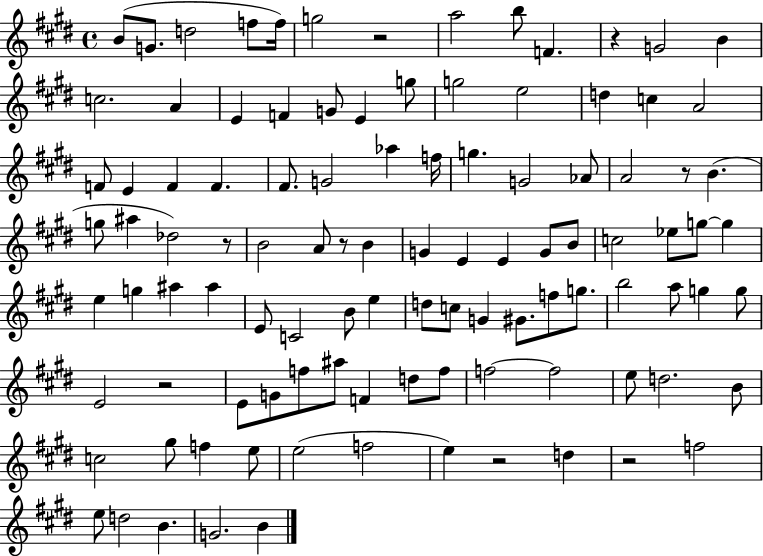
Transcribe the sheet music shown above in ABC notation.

X:1
T:
M:C
L:1/8
K:E
(B =G3/2 =d4 =f =f/2) | =g4 z4 | a4 b =F3 | z2 =G4 B2 |
=c6 A2 | E2 =F2 =G E2 =g | =g4 e4 | =d2 =c2 A4 |
=F E2 =F2 =F3 | F3/2 =G4 _a2 =f/2 | =g3 =G4 _A | A4 z (B3 |
=g ^a2 _d4) z | B4 A z B2 | =G2 E2 E2 =G B | =c4 _e =g- =g2 |
e2 =g2 ^a2 ^a2 | E =C4 B e2 | =d =c =G2 ^G3/2 =f =g3/2 | b4 a =g2 =g |
E4 z4 | E =G =f ^a =F2 =d =f | =f4- =f4 | e =d6 B |
=c4 g =f2 e | (e4 =f4 | e2) z4 =d2 | z4 =f4 |
e =d4 B3 | =G6 B2 |]